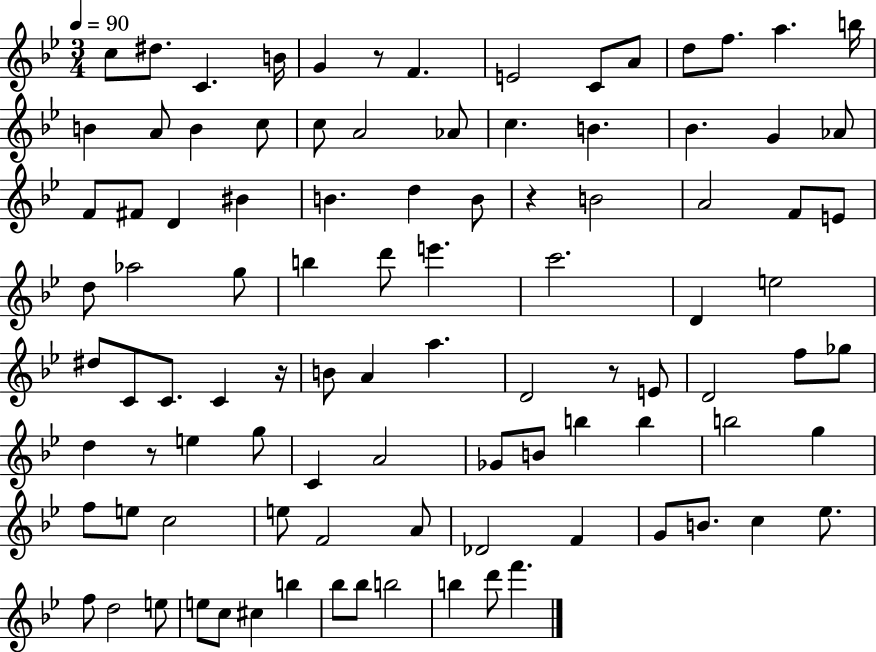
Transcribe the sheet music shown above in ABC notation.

X:1
T:
M:3/4
L:1/8
Q:1/4=90
K:Bb
c ^d3/2 C3 =B/2 | G2 z F3 | =E4 C A | d f3/2 a3 =b/2 |
=B2 A =B2 c | c A4 _A | c3 =B3 | B3 G2 _A |
F ^F D2 ^B2 | =B3 d2 =B | z2 =B4 | A4 F =E |
d _a4 g | =b2 d' =e'3 | c'6 | D2 =e4 |
^d C C3/2 C2 z/2 | =B A2 a3 | D4 z =E | D4 f _g |
d2 z =e2 g | C2 A4 | _G =B =b2 =b2 | =b4 g2 |
f =e c4 | =e F4 A | _D4 F2 | G =B3/2 c2 e3/2 |
f d4 =e | =e c ^c2 =b2 | b b =b4 | =b2 d' f'3 |]